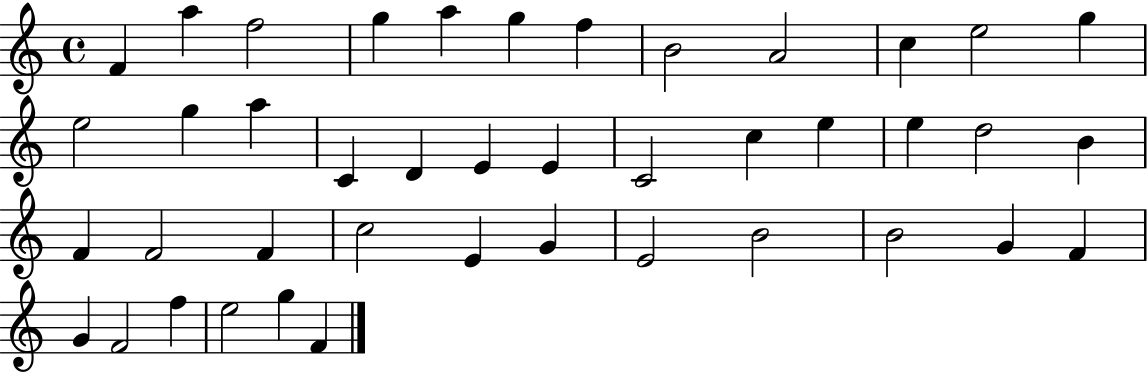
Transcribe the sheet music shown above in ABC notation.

X:1
T:
M:C
L:1/8
K:C
F2 a2 f4 | g2 a2 g2 f2 | B4 A4 | c2 e4 g2 |
e4 g2 a2 | C2 D2 E2 E2 | C4 c2 e2 | e2 d4 B2 |
F2 F4 F2 | c4 E2 G2 | E4 B4 | B4 G2 F2 |
G2 F4 f2 | e4 g2 F2 |]